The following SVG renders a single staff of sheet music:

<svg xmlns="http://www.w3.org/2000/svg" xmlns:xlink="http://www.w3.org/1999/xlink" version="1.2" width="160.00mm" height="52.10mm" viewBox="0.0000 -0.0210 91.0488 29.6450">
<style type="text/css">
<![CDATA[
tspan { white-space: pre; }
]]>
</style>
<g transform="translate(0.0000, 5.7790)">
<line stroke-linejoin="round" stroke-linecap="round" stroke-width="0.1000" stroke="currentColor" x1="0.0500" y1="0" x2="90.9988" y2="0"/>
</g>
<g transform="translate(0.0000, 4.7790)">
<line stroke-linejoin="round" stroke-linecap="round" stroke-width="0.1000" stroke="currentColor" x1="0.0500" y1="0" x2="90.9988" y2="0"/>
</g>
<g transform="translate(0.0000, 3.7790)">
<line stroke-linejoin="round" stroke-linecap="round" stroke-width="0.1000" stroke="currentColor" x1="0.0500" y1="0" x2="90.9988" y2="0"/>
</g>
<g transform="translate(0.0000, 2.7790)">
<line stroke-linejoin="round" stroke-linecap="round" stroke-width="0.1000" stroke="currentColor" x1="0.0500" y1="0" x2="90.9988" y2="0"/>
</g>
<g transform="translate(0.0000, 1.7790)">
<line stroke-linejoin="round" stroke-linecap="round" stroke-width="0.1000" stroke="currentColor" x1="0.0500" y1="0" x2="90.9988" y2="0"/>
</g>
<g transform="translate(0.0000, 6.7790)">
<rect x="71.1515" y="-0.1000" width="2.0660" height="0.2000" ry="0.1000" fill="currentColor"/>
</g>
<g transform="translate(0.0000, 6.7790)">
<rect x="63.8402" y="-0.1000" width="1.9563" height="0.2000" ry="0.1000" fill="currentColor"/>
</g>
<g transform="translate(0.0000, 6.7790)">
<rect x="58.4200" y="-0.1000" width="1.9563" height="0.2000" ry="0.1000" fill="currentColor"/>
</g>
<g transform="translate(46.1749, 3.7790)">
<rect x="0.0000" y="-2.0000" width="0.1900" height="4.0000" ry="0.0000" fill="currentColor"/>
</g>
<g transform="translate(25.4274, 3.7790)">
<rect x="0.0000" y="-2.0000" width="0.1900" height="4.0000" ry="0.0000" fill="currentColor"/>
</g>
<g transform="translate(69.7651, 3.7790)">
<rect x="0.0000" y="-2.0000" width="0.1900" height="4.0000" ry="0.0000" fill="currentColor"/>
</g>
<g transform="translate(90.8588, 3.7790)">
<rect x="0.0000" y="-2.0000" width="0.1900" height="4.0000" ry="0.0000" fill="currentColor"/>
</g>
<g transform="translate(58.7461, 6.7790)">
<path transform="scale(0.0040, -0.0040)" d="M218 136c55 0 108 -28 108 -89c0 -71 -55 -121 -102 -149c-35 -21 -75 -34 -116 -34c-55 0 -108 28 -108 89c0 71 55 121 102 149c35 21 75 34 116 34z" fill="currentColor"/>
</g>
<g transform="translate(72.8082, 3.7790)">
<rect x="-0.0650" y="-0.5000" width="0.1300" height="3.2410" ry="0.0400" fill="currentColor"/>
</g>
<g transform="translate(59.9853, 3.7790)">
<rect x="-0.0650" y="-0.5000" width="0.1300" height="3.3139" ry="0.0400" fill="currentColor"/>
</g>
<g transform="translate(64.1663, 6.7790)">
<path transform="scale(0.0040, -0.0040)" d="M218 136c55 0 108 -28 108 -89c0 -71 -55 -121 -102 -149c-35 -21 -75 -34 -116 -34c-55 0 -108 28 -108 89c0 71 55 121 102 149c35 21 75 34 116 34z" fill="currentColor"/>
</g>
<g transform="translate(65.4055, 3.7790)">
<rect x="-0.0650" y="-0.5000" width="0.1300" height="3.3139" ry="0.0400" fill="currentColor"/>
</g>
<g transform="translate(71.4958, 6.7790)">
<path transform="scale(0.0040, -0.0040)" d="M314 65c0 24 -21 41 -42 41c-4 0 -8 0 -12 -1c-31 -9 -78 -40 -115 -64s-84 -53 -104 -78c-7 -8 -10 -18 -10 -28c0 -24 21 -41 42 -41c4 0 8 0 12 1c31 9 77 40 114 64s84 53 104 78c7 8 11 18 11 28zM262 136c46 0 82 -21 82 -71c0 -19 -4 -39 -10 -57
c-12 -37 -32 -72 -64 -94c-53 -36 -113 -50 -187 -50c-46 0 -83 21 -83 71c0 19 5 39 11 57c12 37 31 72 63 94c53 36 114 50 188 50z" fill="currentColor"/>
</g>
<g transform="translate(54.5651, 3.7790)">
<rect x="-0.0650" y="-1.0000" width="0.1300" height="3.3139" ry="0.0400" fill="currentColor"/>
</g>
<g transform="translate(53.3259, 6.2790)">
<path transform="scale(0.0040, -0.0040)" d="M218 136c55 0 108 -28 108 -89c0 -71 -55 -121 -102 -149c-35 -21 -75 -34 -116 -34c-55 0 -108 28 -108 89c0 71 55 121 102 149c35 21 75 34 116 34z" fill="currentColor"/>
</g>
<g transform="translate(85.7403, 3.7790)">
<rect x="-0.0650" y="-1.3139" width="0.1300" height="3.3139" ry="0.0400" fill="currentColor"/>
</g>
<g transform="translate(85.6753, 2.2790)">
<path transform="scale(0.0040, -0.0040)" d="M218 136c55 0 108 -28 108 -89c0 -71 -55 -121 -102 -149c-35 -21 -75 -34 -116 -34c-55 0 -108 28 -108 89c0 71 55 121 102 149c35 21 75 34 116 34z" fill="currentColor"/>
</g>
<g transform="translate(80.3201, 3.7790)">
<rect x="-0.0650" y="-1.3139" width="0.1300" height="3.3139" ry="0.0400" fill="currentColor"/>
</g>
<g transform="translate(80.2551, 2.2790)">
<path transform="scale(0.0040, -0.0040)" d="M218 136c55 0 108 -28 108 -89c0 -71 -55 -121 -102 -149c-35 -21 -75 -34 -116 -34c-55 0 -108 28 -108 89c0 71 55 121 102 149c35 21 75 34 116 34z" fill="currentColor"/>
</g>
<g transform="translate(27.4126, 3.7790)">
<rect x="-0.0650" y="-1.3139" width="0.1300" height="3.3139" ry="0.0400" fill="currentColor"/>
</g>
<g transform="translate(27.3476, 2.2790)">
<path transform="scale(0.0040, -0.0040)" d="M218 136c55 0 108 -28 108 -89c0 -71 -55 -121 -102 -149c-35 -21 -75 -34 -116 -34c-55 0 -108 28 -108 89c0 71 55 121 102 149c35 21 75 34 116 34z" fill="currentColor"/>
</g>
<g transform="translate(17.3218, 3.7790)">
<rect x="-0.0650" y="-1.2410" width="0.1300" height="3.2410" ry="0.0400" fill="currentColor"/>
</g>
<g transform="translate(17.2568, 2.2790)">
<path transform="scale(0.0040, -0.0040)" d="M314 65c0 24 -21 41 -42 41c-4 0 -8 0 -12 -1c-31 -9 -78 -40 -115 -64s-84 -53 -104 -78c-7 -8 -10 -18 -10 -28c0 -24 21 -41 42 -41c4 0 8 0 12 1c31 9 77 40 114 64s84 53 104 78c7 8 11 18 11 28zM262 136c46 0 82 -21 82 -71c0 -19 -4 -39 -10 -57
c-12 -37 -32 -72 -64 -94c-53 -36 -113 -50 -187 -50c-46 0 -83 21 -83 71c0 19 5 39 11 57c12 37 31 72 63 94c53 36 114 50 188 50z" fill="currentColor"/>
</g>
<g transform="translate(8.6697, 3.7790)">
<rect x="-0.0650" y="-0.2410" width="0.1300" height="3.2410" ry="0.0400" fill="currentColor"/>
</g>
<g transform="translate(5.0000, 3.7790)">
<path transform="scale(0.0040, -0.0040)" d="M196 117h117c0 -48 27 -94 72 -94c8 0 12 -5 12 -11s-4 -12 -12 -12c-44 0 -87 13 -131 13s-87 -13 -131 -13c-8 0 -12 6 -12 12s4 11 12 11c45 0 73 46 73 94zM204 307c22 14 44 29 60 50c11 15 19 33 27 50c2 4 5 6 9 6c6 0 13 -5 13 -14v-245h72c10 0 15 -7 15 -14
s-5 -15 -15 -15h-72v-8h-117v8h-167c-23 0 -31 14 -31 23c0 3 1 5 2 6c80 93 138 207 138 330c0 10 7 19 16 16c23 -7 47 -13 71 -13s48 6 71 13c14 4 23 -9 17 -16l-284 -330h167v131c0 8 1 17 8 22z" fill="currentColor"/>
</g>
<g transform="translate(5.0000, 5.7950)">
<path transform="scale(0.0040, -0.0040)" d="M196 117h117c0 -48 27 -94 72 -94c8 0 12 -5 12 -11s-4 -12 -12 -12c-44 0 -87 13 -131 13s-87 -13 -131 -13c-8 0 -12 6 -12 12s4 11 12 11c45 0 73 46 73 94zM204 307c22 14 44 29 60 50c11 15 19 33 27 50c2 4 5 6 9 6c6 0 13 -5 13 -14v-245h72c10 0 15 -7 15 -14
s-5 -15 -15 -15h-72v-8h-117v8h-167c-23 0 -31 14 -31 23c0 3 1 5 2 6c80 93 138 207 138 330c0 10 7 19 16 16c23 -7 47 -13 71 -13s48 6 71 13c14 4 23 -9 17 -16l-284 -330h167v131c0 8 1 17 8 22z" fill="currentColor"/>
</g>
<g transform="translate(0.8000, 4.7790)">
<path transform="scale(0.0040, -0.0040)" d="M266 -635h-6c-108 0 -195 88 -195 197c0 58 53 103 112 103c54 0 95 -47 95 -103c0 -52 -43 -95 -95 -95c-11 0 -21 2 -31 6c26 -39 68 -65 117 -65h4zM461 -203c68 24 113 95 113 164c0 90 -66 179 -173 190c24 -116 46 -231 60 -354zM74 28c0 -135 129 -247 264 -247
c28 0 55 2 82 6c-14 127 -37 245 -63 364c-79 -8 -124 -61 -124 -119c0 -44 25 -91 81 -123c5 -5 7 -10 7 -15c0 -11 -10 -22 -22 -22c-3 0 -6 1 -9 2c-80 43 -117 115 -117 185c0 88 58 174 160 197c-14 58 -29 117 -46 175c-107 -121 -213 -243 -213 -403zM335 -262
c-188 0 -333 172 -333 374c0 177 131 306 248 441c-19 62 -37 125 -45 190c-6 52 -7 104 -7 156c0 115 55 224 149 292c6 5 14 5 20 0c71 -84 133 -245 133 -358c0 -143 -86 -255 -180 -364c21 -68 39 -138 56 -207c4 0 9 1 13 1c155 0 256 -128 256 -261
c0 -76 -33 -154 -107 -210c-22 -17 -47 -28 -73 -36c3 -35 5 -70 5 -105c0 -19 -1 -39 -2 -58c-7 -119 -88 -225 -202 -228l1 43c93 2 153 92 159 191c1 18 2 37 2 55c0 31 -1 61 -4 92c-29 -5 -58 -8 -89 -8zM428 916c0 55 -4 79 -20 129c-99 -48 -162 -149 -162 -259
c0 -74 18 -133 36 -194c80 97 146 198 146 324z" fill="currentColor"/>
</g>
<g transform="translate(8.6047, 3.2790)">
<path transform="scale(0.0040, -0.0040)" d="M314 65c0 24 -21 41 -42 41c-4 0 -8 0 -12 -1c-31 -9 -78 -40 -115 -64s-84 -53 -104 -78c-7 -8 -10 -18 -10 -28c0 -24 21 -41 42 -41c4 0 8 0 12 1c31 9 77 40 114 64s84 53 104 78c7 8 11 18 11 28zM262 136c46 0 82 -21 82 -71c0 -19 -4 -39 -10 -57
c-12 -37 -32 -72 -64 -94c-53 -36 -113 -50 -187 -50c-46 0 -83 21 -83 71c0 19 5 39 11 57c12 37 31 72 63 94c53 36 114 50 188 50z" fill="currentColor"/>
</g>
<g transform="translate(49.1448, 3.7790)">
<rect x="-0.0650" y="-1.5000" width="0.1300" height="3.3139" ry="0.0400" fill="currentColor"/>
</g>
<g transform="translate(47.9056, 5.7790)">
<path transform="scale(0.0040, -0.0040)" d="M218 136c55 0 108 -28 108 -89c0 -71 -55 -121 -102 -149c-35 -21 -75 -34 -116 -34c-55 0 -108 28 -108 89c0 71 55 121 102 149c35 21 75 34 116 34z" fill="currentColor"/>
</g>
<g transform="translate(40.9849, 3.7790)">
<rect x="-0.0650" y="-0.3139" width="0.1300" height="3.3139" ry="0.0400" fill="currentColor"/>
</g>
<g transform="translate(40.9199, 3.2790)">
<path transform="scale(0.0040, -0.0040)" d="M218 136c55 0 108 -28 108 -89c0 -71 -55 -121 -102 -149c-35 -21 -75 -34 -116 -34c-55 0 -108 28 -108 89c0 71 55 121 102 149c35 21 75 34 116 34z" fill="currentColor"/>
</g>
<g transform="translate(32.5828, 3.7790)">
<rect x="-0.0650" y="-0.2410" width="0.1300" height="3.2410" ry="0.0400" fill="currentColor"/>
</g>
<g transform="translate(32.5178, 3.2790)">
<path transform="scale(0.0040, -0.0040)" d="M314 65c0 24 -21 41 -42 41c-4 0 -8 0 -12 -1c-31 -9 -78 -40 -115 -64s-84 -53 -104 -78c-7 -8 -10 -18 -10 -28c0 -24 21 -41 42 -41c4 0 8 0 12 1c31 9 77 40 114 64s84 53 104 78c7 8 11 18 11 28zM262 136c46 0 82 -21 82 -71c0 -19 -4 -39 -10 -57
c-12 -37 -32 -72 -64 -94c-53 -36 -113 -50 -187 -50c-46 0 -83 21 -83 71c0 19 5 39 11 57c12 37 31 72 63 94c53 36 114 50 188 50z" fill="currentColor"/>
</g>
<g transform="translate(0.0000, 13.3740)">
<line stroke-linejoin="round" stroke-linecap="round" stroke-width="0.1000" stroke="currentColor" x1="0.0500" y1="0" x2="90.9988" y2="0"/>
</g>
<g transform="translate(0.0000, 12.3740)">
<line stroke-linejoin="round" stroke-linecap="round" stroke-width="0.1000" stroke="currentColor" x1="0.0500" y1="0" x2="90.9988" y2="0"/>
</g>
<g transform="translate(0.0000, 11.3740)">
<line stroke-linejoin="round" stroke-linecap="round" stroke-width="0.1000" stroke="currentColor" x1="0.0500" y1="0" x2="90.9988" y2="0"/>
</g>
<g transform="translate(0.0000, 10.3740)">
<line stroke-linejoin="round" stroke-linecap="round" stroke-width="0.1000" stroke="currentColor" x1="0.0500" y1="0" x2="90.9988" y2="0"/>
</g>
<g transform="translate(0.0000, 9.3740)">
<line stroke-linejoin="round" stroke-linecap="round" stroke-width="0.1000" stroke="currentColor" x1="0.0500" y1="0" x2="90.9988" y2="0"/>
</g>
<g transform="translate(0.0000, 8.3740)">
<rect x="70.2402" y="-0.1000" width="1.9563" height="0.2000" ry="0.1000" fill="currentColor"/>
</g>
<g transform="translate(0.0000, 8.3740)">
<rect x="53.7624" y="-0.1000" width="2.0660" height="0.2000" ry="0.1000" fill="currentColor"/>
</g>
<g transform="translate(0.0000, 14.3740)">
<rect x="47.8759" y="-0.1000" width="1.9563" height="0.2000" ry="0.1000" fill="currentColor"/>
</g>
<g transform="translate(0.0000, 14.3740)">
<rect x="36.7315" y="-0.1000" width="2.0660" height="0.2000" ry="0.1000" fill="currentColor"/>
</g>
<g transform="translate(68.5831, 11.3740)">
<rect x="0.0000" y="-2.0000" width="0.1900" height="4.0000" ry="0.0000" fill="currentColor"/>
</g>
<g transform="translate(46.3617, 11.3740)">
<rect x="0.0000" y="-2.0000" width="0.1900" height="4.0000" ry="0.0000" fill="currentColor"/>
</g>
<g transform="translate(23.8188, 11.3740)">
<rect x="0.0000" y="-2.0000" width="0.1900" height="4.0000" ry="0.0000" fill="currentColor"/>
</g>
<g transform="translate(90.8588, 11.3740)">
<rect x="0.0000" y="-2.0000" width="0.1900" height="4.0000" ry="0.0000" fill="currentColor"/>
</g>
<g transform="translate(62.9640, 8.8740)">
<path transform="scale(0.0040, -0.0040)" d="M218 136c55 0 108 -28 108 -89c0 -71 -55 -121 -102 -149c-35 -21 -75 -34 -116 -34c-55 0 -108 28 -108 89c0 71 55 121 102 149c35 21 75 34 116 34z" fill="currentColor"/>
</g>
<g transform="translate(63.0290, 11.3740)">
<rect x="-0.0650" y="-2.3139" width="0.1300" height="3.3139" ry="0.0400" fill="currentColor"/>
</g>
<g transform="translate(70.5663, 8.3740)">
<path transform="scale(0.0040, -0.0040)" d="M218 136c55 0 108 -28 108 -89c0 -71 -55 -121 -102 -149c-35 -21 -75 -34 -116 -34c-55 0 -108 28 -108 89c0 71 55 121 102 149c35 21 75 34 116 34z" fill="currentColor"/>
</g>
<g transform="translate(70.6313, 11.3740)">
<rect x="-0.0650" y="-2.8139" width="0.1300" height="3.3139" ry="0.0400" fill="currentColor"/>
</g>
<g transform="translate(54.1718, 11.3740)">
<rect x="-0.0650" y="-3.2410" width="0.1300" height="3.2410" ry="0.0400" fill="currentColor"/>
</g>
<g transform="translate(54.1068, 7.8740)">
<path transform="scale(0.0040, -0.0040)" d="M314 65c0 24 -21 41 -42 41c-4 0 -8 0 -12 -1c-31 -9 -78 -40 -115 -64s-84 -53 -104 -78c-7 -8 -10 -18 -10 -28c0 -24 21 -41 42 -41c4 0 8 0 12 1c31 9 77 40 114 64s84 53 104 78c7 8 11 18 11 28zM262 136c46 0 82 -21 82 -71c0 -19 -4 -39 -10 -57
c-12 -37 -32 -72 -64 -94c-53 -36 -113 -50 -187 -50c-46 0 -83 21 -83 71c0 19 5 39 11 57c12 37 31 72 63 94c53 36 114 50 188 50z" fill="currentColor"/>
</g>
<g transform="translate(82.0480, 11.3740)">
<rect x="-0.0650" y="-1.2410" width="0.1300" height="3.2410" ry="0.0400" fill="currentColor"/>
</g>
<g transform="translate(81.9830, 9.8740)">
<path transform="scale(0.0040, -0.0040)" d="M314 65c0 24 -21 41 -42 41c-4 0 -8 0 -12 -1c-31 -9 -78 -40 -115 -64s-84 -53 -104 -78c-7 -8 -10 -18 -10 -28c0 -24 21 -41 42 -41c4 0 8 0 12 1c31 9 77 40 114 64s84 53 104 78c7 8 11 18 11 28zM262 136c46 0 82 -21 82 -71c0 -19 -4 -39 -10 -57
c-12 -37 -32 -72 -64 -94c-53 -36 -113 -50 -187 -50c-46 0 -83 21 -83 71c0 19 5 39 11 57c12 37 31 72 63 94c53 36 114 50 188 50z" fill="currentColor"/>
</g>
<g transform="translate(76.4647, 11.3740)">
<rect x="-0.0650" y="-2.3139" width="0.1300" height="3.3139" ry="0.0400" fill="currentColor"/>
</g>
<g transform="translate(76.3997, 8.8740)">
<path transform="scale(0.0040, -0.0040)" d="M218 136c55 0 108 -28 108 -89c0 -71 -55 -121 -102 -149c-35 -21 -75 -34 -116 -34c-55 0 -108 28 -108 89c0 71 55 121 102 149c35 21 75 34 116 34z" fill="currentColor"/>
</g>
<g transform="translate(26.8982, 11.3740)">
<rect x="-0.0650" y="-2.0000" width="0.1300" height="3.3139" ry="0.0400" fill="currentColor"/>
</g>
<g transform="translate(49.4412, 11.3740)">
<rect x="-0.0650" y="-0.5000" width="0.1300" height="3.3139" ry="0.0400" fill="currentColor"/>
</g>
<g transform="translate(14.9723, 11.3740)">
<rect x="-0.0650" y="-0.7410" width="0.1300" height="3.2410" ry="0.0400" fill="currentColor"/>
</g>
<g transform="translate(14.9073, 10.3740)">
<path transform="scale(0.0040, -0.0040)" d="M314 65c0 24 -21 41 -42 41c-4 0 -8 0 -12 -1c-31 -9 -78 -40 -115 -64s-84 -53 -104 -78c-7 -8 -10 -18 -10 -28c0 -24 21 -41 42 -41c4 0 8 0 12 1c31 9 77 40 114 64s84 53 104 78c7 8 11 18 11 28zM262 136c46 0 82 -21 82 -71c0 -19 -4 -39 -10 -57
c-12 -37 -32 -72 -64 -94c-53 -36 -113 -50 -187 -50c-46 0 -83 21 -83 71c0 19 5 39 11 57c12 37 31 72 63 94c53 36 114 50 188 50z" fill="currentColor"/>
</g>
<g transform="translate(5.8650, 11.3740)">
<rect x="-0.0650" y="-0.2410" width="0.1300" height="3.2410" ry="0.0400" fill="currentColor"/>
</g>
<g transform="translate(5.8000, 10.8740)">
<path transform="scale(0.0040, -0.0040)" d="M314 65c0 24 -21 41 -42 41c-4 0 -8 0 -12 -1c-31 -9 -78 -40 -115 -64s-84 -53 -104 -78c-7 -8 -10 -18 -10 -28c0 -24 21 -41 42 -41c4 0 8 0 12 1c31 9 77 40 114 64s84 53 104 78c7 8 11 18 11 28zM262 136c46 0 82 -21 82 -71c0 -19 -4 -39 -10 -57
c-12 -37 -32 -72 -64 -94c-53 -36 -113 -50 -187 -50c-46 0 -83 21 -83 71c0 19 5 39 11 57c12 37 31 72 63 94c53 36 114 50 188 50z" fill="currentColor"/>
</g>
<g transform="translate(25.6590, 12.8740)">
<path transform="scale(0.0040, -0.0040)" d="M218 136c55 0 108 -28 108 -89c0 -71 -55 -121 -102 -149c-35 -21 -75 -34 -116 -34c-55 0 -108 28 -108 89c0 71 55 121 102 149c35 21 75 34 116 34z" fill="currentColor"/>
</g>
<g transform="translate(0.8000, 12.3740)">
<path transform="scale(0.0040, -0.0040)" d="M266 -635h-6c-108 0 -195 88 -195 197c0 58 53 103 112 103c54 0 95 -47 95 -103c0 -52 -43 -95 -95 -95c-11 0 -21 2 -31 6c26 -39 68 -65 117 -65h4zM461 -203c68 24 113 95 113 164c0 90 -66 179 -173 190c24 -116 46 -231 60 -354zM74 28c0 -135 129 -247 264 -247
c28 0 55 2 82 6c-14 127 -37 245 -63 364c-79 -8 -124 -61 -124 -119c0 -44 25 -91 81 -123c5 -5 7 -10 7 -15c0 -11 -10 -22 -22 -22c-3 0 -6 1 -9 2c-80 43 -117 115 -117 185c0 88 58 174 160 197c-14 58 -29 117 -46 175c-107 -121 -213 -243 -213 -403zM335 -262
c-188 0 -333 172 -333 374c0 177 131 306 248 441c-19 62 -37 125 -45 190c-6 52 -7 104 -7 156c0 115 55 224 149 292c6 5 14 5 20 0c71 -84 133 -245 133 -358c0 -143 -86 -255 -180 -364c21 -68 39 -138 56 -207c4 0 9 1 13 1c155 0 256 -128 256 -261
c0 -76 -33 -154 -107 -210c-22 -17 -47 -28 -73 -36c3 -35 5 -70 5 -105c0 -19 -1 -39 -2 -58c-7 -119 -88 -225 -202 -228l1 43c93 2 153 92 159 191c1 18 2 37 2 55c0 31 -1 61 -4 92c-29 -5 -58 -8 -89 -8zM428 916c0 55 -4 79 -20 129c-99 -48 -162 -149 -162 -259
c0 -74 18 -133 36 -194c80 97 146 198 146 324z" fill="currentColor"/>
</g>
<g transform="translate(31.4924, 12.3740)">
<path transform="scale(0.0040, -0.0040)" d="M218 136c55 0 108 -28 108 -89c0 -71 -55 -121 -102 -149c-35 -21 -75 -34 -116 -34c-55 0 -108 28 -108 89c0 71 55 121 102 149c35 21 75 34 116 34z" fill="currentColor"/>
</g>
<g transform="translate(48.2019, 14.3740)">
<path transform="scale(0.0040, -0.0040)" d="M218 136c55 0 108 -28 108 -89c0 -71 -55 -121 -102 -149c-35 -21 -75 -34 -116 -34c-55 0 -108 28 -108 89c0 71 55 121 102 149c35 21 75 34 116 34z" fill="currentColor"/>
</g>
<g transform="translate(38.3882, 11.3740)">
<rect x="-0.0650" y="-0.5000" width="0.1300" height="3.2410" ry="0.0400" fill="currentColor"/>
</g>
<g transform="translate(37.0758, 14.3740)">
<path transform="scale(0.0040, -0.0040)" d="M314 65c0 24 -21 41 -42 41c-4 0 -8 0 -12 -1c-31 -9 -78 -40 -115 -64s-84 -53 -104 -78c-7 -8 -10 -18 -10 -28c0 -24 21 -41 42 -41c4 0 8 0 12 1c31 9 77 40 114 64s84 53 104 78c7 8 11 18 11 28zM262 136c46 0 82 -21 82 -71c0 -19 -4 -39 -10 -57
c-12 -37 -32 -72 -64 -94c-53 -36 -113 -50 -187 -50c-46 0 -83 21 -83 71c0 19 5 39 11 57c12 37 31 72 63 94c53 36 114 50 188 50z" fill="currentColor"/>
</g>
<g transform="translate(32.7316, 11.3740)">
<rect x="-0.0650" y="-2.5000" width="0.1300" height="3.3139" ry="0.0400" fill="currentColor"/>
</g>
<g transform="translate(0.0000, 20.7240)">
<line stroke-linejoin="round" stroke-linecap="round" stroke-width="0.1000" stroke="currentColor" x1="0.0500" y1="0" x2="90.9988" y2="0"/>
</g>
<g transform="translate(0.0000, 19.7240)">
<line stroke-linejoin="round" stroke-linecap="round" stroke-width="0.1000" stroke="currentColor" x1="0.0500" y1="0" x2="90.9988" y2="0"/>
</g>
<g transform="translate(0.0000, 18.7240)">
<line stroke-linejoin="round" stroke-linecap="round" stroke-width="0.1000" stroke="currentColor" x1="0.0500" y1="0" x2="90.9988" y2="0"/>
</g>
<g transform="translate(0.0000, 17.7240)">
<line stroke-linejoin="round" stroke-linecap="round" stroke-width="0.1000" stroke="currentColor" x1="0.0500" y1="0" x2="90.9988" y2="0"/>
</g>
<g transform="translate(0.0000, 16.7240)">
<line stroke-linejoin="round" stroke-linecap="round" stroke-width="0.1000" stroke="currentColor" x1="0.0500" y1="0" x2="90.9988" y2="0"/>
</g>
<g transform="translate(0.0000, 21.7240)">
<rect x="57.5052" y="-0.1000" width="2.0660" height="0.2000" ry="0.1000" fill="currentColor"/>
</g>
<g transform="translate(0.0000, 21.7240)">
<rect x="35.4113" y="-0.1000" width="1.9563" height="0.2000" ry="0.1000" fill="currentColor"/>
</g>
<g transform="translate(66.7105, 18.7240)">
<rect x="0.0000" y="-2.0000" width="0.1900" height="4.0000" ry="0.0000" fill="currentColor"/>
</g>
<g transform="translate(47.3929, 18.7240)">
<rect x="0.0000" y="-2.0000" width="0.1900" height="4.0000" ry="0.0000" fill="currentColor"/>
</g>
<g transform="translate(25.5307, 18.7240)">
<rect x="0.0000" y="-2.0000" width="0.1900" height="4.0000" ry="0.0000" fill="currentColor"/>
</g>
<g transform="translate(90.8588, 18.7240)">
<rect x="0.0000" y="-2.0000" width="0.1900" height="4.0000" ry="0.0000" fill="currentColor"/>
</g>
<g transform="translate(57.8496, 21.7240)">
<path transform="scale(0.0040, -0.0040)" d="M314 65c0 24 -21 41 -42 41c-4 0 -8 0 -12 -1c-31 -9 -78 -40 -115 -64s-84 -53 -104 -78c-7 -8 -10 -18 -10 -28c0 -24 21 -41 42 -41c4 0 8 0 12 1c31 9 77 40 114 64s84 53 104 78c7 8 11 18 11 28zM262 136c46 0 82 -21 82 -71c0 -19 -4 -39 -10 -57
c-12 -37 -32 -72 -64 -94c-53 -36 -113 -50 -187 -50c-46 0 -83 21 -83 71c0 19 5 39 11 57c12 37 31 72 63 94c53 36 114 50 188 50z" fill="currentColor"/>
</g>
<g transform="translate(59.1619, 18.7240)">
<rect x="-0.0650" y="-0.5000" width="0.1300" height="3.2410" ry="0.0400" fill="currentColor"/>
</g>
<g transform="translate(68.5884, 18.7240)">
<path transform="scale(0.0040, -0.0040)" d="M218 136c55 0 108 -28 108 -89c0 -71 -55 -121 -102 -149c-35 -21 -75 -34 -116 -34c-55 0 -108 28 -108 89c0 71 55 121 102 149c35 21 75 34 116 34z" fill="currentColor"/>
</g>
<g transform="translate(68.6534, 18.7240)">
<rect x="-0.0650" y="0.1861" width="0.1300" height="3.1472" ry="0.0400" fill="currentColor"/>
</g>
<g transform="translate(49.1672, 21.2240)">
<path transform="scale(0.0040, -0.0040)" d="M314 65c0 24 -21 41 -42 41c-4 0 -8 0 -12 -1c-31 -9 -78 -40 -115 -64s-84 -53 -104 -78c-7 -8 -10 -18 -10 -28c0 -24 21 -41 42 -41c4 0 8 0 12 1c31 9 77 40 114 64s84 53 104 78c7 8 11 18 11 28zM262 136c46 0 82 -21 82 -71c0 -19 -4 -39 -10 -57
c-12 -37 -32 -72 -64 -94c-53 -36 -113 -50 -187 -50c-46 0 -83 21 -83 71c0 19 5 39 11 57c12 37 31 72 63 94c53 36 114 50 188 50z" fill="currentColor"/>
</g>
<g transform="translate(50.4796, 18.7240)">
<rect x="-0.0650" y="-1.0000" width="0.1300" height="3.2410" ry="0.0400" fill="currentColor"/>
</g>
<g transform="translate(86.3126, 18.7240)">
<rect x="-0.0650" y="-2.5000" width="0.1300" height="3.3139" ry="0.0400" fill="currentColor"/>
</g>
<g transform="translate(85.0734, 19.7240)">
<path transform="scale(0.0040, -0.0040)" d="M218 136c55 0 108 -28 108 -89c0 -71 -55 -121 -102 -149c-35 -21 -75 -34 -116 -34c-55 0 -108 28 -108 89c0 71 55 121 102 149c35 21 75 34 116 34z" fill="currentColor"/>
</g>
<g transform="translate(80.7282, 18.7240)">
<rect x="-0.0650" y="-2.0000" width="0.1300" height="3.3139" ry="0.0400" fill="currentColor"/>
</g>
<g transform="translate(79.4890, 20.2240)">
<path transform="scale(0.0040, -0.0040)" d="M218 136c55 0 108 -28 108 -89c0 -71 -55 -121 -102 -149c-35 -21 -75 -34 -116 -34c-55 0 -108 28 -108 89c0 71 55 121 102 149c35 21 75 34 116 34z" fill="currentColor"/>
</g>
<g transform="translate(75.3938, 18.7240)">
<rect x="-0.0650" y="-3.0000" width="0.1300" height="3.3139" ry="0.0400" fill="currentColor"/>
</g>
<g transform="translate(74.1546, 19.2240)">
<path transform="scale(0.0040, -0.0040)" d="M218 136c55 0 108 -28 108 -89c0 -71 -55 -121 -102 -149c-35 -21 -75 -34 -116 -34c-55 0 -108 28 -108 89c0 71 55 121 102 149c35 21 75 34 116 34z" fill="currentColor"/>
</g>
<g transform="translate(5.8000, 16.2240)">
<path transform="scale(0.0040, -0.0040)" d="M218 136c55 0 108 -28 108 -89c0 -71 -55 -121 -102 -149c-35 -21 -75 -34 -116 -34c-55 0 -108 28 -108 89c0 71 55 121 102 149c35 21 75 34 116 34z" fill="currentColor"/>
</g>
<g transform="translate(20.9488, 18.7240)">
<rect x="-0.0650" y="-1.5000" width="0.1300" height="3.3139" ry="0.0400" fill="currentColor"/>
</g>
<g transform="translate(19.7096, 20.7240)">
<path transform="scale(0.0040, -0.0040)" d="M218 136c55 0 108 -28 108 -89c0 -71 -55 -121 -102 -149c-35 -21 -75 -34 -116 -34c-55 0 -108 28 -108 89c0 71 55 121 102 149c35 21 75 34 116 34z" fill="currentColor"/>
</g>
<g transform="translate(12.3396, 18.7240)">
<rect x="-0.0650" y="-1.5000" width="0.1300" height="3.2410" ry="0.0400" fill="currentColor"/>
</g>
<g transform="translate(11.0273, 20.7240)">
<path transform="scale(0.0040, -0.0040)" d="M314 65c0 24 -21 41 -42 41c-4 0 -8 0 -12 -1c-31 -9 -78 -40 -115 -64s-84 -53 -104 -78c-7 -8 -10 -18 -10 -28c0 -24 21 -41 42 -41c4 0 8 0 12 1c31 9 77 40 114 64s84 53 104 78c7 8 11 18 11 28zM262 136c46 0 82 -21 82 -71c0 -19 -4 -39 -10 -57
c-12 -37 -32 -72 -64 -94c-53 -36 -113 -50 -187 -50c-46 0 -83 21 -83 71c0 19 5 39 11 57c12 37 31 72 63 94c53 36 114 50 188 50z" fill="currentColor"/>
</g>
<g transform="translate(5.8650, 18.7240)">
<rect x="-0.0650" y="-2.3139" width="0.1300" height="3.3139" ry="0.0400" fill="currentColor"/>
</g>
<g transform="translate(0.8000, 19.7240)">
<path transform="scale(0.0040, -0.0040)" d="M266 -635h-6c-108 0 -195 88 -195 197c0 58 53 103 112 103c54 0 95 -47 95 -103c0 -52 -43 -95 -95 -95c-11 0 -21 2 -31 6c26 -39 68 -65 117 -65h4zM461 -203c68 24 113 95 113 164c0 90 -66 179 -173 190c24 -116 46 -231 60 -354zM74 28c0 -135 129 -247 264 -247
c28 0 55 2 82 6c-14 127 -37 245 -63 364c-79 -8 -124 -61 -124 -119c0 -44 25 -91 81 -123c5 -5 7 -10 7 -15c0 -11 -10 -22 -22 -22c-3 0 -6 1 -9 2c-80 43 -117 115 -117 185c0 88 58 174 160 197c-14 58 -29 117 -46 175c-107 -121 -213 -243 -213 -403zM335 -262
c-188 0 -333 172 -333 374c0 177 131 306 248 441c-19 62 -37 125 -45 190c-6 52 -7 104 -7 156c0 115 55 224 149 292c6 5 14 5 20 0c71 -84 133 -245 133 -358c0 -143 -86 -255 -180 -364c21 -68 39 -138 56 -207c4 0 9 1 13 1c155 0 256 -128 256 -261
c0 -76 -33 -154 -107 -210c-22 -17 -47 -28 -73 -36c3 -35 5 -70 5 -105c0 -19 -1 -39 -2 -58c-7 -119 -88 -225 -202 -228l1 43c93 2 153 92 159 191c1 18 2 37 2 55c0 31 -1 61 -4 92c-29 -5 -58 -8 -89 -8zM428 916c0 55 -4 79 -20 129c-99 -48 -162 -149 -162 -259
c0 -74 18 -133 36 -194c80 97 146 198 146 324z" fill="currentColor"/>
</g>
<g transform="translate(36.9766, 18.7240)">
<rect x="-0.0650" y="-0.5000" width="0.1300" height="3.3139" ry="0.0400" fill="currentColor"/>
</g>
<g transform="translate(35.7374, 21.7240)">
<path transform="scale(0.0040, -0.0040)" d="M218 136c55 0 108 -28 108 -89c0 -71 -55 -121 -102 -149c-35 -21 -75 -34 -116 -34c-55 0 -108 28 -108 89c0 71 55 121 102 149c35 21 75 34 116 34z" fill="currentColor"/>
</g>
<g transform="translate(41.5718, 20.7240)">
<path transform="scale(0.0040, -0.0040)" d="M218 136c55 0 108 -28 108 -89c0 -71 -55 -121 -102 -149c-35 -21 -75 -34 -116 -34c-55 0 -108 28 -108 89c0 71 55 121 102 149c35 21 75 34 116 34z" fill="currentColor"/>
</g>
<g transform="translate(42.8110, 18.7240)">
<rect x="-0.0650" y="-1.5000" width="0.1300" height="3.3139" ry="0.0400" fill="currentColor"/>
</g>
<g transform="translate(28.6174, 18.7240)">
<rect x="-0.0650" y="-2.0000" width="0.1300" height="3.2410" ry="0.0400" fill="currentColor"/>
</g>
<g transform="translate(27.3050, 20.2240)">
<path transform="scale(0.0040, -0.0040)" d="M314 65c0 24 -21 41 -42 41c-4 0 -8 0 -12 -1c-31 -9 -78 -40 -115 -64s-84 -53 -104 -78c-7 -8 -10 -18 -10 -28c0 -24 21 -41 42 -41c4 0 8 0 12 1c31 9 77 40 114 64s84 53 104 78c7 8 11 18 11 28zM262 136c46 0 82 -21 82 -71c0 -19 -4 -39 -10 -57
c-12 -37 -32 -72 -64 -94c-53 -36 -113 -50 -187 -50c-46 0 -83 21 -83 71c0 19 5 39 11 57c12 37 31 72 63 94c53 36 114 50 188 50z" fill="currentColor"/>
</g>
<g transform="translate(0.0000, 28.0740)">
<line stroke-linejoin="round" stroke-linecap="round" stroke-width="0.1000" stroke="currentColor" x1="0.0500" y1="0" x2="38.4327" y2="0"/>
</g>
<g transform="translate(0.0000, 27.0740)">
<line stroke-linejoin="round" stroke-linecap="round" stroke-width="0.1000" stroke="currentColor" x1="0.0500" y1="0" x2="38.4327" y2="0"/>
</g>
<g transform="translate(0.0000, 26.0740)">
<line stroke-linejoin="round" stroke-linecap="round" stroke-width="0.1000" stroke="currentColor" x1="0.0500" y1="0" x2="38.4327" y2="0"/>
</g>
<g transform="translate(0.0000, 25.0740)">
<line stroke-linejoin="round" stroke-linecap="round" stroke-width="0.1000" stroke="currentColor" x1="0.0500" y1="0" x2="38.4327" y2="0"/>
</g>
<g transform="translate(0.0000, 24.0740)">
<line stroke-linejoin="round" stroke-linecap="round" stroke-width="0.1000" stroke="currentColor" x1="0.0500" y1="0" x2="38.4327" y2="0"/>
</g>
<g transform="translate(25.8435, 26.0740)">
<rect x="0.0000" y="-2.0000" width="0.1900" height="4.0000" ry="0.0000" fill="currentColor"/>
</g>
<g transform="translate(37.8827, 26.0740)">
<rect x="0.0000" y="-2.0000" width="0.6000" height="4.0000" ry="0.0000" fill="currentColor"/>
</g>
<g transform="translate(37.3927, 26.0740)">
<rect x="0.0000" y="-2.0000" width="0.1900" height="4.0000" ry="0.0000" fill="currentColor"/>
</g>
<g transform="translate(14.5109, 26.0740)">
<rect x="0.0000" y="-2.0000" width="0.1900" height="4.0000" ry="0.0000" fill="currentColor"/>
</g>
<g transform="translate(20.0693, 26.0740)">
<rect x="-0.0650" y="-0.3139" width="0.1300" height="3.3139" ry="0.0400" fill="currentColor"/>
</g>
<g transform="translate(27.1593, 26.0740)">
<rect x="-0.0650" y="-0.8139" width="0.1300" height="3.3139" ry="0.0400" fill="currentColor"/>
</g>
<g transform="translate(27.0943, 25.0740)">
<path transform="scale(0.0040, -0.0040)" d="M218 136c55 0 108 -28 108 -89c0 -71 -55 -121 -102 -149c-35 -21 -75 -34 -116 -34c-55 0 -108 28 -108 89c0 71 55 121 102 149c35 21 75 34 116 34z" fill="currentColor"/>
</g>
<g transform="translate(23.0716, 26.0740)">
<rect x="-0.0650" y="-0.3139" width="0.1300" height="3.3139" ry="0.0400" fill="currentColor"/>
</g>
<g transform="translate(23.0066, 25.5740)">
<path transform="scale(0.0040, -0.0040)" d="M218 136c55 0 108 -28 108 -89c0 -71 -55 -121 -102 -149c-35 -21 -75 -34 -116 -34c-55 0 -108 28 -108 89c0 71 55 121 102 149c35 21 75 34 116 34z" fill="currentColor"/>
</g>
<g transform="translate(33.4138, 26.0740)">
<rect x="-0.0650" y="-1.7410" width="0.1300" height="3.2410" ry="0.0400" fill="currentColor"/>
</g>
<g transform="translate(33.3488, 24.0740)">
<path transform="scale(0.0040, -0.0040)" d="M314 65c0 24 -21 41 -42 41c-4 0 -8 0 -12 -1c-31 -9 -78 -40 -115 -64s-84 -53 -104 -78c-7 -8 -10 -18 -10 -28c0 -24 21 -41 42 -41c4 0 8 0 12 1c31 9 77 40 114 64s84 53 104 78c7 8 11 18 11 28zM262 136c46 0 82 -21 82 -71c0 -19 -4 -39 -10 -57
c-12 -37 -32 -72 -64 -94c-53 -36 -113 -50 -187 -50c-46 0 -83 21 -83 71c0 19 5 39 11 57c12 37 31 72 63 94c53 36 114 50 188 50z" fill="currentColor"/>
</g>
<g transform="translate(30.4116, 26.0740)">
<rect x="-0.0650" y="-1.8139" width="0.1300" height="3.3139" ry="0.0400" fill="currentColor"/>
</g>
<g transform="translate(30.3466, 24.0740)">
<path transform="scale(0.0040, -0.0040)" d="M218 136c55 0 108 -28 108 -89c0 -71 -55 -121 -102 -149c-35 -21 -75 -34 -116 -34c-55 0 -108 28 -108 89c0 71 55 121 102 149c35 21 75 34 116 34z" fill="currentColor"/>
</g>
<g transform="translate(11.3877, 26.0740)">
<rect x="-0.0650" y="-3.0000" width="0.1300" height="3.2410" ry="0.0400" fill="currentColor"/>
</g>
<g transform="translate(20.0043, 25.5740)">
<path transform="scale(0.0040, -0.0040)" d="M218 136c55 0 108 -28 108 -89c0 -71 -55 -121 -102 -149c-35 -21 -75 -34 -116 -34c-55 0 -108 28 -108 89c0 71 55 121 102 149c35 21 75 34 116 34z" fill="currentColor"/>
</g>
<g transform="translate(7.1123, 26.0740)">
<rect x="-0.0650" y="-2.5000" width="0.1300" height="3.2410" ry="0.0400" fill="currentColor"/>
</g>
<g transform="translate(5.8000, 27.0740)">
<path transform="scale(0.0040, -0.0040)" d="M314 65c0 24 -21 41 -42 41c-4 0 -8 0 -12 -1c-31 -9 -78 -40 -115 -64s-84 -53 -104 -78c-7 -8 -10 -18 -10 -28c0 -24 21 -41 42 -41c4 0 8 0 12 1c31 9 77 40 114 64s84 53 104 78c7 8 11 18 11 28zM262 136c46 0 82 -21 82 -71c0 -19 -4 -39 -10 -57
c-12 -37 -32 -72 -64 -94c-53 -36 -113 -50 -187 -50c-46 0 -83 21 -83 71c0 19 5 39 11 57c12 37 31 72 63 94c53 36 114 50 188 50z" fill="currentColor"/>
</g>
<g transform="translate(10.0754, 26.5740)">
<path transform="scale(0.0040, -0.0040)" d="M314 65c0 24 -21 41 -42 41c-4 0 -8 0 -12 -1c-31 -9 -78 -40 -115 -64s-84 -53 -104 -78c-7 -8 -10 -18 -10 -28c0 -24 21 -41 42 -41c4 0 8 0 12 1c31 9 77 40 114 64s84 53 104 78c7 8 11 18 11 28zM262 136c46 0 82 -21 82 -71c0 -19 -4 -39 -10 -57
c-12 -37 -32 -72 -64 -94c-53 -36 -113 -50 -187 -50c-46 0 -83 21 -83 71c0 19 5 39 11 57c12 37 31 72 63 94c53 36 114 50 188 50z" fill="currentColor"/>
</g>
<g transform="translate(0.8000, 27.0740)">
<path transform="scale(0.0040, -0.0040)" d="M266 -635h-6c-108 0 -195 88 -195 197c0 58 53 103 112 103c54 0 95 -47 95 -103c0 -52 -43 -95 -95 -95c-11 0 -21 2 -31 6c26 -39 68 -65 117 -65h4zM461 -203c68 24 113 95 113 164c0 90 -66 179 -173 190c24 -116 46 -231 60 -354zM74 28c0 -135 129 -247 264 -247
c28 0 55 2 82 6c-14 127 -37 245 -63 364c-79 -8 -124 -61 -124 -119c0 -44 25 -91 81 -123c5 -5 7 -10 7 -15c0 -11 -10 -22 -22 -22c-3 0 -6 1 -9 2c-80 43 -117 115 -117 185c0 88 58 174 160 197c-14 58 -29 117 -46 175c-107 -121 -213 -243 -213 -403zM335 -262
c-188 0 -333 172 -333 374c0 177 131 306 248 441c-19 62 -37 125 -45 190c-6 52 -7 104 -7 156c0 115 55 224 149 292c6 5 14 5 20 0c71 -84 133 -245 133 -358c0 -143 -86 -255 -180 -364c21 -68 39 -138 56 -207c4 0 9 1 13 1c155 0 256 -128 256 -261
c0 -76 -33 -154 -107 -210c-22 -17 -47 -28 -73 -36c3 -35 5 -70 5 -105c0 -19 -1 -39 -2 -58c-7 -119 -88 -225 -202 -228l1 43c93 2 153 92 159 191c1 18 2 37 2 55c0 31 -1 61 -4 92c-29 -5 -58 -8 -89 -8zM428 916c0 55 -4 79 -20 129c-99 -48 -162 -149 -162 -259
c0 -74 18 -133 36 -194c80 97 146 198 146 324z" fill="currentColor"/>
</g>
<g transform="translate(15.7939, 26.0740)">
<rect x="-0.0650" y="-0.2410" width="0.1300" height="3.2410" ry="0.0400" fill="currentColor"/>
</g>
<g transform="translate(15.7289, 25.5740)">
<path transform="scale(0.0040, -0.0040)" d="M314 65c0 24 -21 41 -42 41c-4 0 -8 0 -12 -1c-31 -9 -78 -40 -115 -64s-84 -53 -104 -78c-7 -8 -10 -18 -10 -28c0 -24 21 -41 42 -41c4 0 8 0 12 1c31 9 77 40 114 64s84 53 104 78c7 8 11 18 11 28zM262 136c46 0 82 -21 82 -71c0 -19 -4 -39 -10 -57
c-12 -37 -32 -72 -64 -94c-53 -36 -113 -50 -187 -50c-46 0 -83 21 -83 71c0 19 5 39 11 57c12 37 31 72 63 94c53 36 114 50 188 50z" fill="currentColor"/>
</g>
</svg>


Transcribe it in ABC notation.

X:1
T:
M:4/4
L:1/8
K:C
c4 e4 | e2 c4 c2 | E2 D2 C2 C2 | C4 e2 e2 |
c4 d4 | F2 G2 C4 | C2 b4 g2 | a2 g2 e4 |
g2 E4 E2 | F4 C2 E2 | D4 C4 | B2 A2 F2 G2 |
G4 A4 | c4 c2 c2 | d2 f2 f4 |]